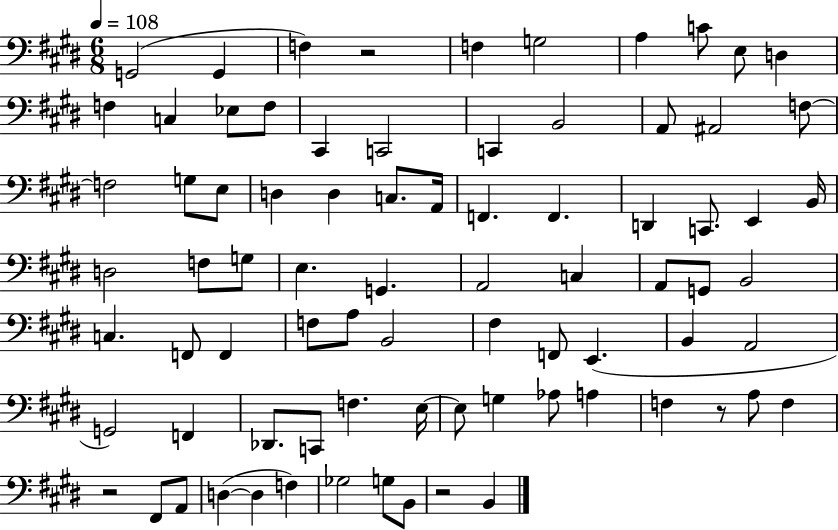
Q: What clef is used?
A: bass